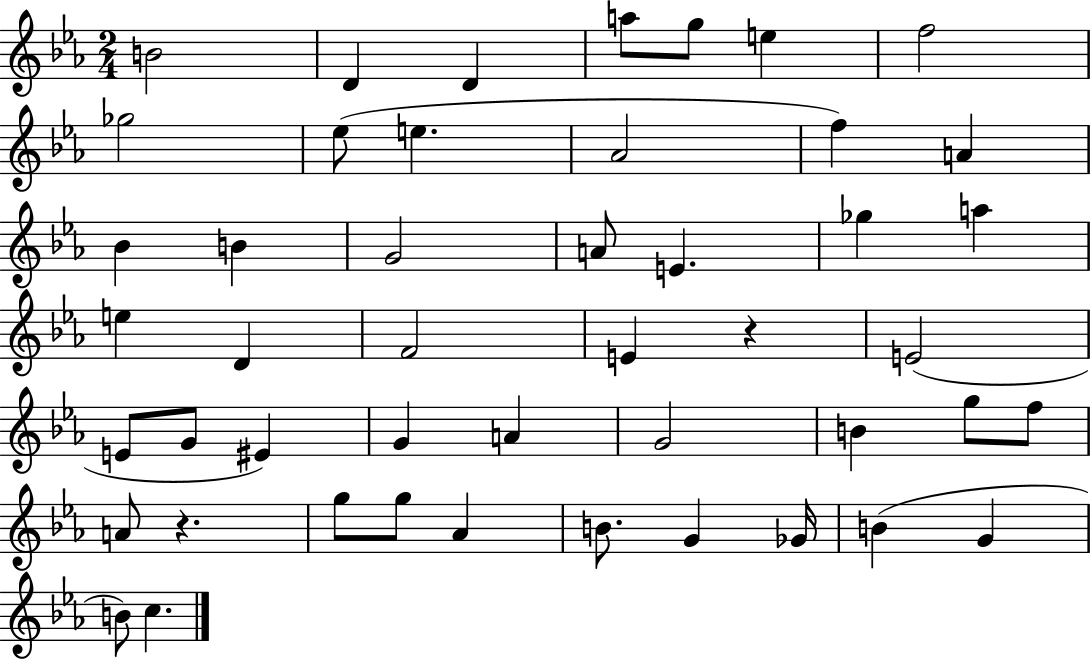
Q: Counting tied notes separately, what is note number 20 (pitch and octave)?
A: A5